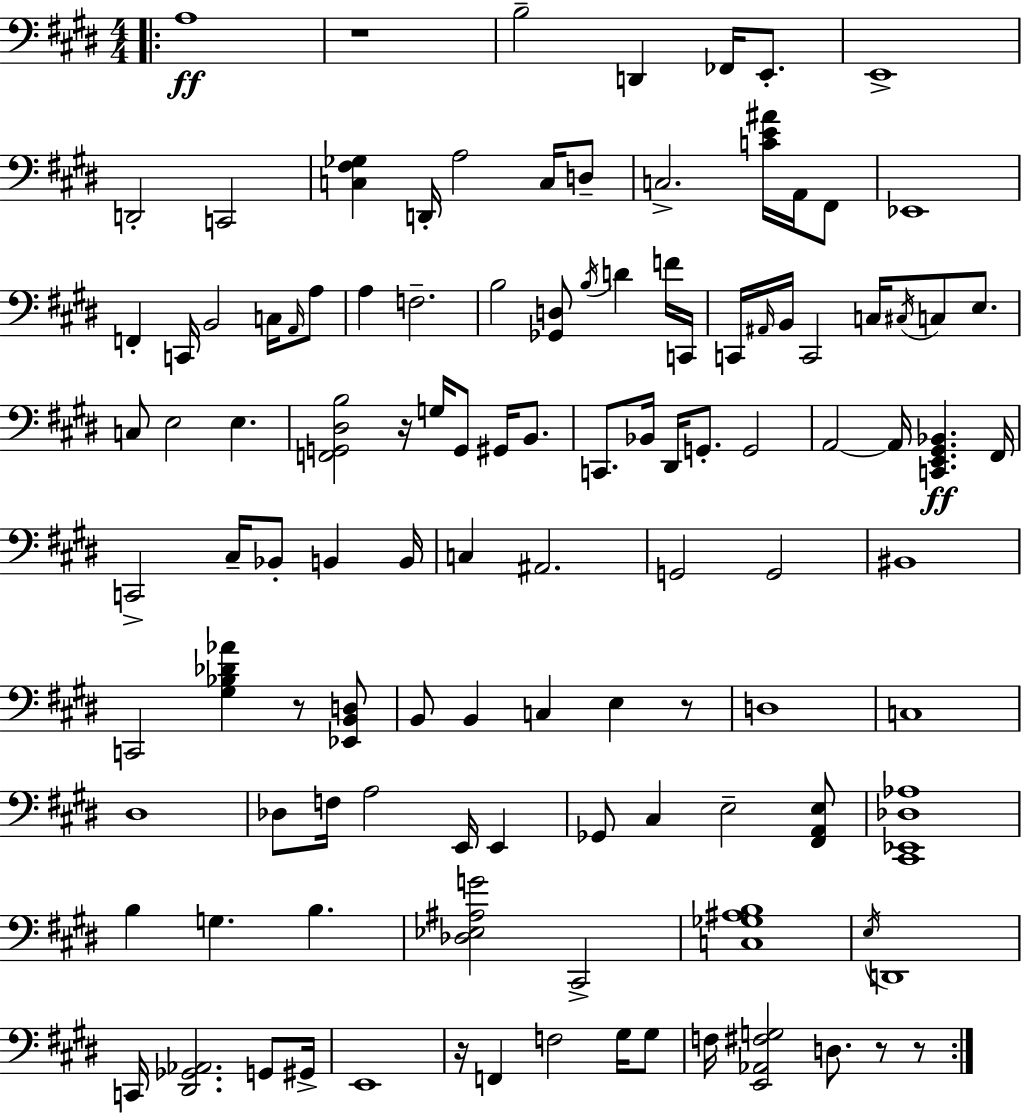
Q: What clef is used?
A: bass